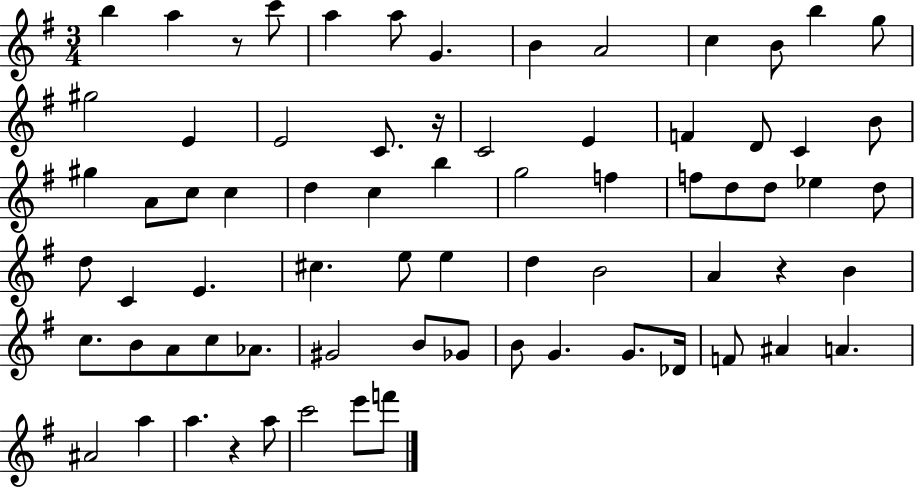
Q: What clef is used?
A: treble